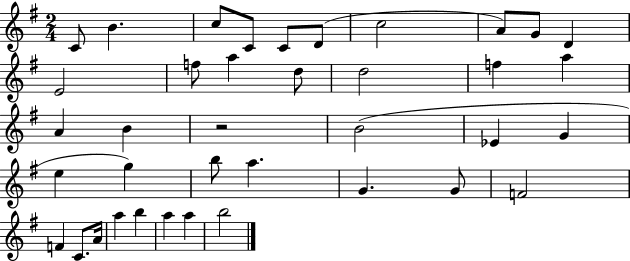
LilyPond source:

{
  \clef treble
  \numericTimeSignature
  \time 2/4
  \key g \major
  c'8 b'4. | c''8 c'8 c'8 d'8( | c''2 | a'8) g'8 d'4 | \break e'2 | f''8 a''4 d''8 | d''2 | f''4 a''4 | \break a'4 b'4 | r2 | b'2( | ees'4 g'4 | \break e''4 g''4) | b''8 a''4. | g'4. g'8 | f'2 | \break f'4 c'8. a'16 | a''4 b''4 | a''4 a''4 | b''2 | \break \bar "|."
}